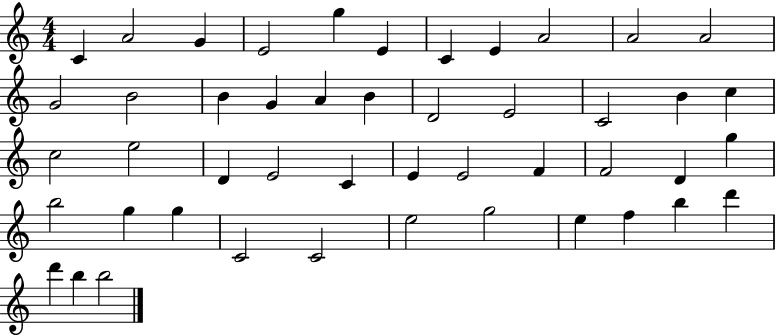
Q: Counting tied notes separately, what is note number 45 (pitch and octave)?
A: D6